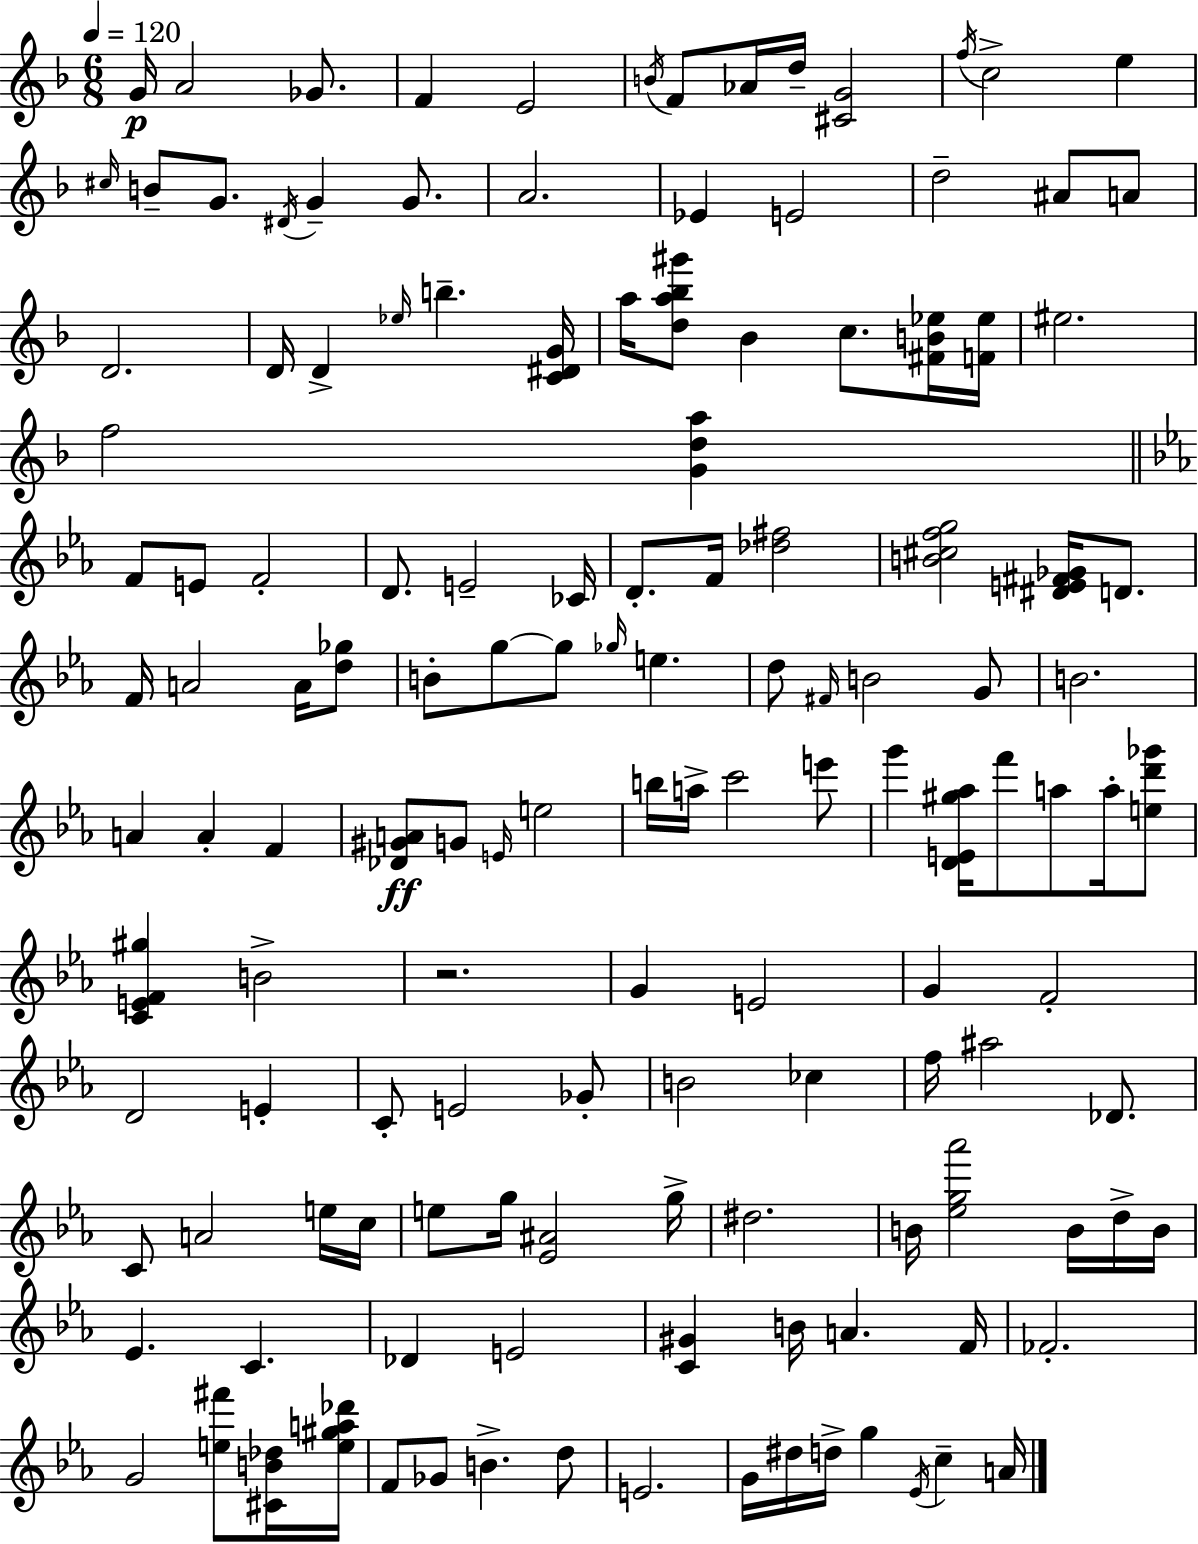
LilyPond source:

{
  \clef treble
  \numericTimeSignature
  \time 6/8
  \key d \minor
  \tempo 4 = 120
  g'16\p a'2 ges'8. | f'4 e'2 | \acciaccatura { b'16 } f'8 aes'16 d''16-- <cis' g'>2 | \acciaccatura { f''16 } c''2-> e''4 | \break \grace { cis''16 } b'8-- g'8. \acciaccatura { dis'16 } g'4-- g'8. | a'2. | ees'4 e'2 | d''2-- ais'8 a'8 | \break d'2. | d'16 d'4-> \grace { ees''16 } b''4.-- <c' dis' g'>16 | a''16 <d'' a'' bes'' gis'''>8 bes'4 c''8. <fis' b' ees''>16 <f' ees''>16 | eis''2. | \break f''2 <g' d'' a''>4 | \bar "||" \break \key c \minor f'8 e'8 f'2-. | d'8. e'2-- ces'16 | d'8.-. f'16 <des'' fis''>2 | <b' cis'' f'' g''>2 <dis' e' fis' ges'>16 d'8. | \break f'16 a'2 a'16 <d'' ges''>8 | b'8-. g''8~ g''8 \grace { ges''16 } e''4. | d''8 \grace { fis'16 } b'2 g'8 | b'2. | \break a'4 a'4-. f'4 | <des' gis' a'>8\ff g'8 \grace { e'16 } e''2 | b''16 a''16-> c'''2 e'''8 | g'''4 <d' e' gis'' aes''>16 f'''8 a''8 a''16-. <e'' d''' ges'''>8 | \break <c' e' f' gis''>4 b'2-> | r2. | g'4 e'2 | g'4 f'2-. | \break d'2 e'4-. | c'8-. e'2 ges'8-. | b'2 ces''4 | f''16 ais''2 des'8. | \break c'8 a'2 e''16 c''16 | e''8 g''16 <ees' ais'>2 g''16-> | dis''2. | b'16 <ees'' g'' aes'''>2 b'16 d''16-> b'16 | \break ees'4. c'4. | des'4 e'2 | <c' gis'>4 b'16 a'4. f'16 | fes'2.-. | \break g'2 <e'' fis'''>8 <cis' b' des''>16 <e'' gis'' a'' des'''>16 | f'8 ges'8 b'4.-> d''8 | e'2. | g'16 dis''16 d''16-> g''4 \acciaccatura { ees'16 } c''4-- a'16 | \break \bar "|."
}